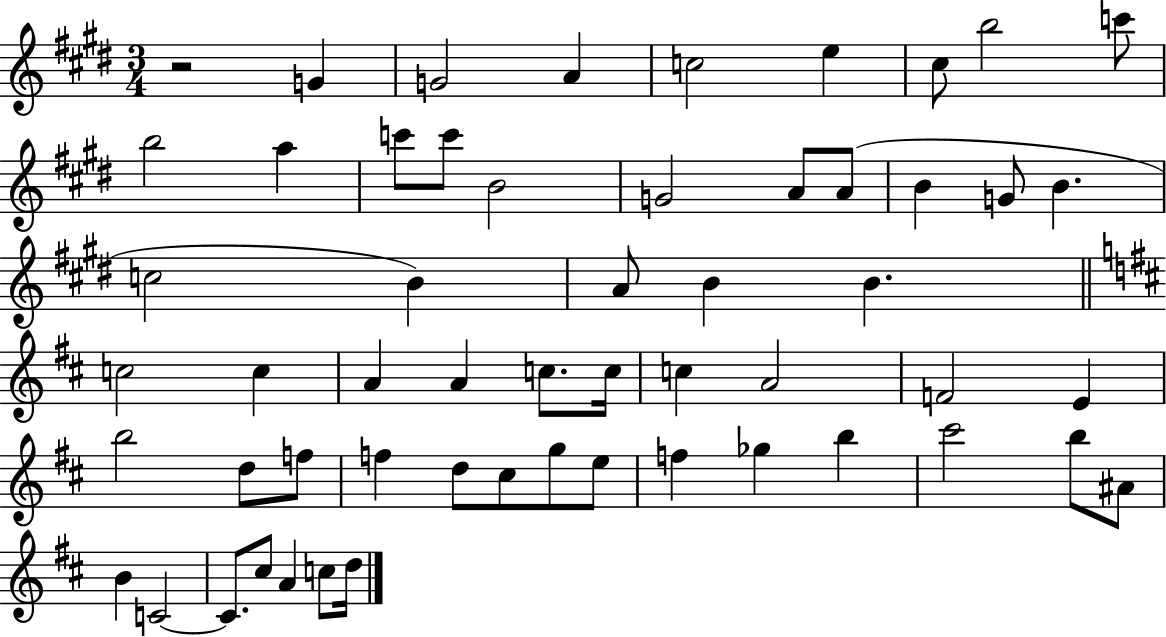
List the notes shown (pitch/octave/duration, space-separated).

R/h G4/q G4/h A4/q C5/h E5/q C#5/e B5/h C6/e B5/h A5/q C6/e C6/e B4/h G4/h A4/e A4/e B4/q G4/e B4/q. C5/h B4/q A4/e B4/q B4/q. C5/h C5/q A4/q A4/q C5/e. C5/s C5/q A4/h F4/h E4/q B5/h D5/e F5/e F5/q D5/e C#5/e G5/e E5/e F5/q Gb5/q B5/q C#6/h B5/e A#4/e B4/q C4/h C4/e. C#5/e A4/q C5/e D5/s